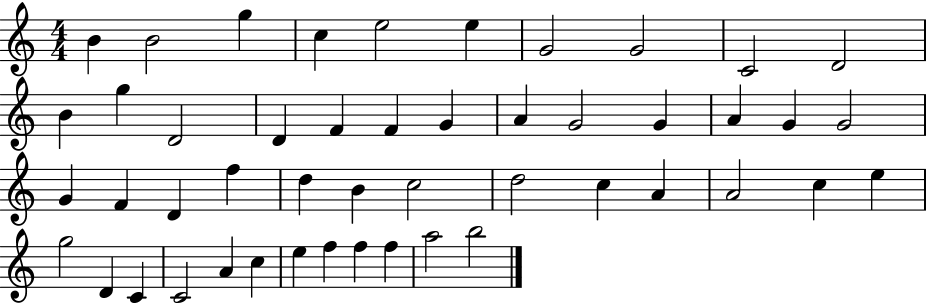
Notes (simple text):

B4/q B4/h G5/q C5/q E5/h E5/q G4/h G4/h C4/h D4/h B4/q G5/q D4/h D4/q F4/q F4/q G4/q A4/q G4/h G4/q A4/q G4/q G4/h G4/q F4/q D4/q F5/q D5/q B4/q C5/h D5/h C5/q A4/q A4/h C5/q E5/q G5/h D4/q C4/q C4/h A4/q C5/q E5/q F5/q F5/q F5/q A5/h B5/h